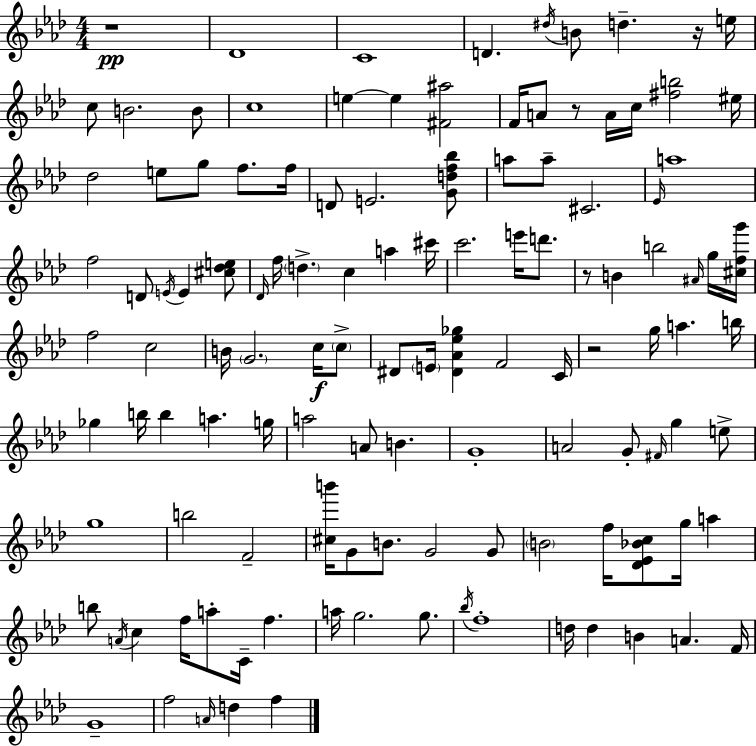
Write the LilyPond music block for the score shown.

{
  \clef treble
  \numericTimeSignature
  \time 4/4
  \key aes \major
  r1\pp | des'1 | c'1 | d'4. \acciaccatura { dis''16 } b'8 d''4.-- r16 e''16 | \break c''8 b'2. b'8 | c''1 | e''4~ e''4 <fis' ais''>2 | f'16 a'8 r8 a'16 c''16 <fis'' b''>2 eis''16 | \break des''2 e''8 g''8 f''8. f''16 | d'8 e'2. <g' d'' f'' bes''>8 | a''8 a''8-- cis'2. | \grace { ees'16 } a''1 | \break f''2 d'8 \acciaccatura { e'16 } e'4 <cis'' des'' e''>8 | \grace { des'16 } f''16 \parenthesize d''4.-> c''4 a''4 cis'''16 | c'''2. e'''16 d'''8. | r8 b'4 b''2 \grace { ais'16 } g''16 <cis'' f'' g'''>16 | \break f''2 c''2 | b'16 \parenthesize g'2. c''16\f \parenthesize c''8-> | dis'8 \parenthesize e'16 <dis' aes' ees'' ges''>4 f'2 c'16 | r2 g''16 a''4. b''16 | \break ges''4 b''16 b''4 a''4. g''16 | a''2 a'8 b'4. | g'1-. | a'2 g'8-. \grace { fis'16 } g''4 e''8-> | \break g''1 | b''2 f'2-- | <cis'' b'''>16 g'8 b'8. g'2 g'8 | \parenthesize b'2 f''16 <des' ees' bes' c''>8 g''16 a''4 | \break b''8 \acciaccatura { a'16 } c''4 f''16 a''8-. c'16-- f''4. | a''16 g''2. g''8. | \acciaccatura { bes''16 } f''1-. | d''16 d''4 b'4 a'4. f'16 | \break g'1-- | f''2 \grace { a'16 } d''4 f''4 | \bar "|."
}